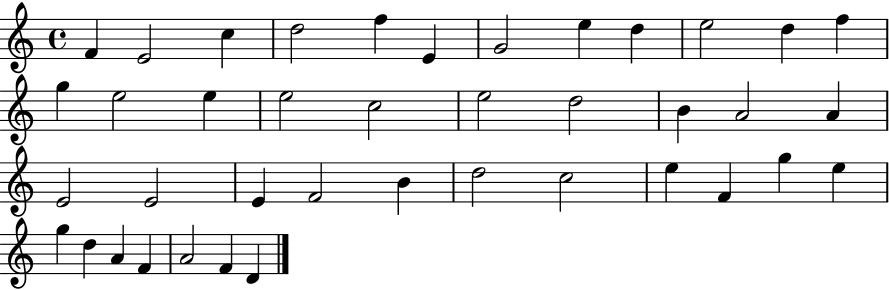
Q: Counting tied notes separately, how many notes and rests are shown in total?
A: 40